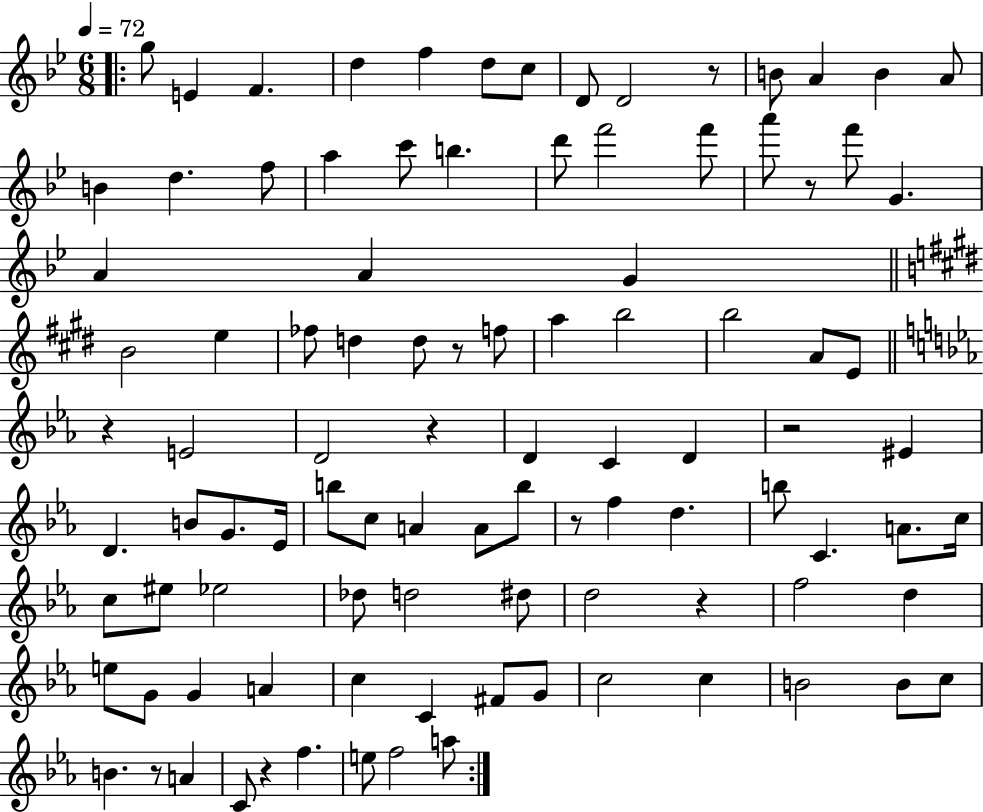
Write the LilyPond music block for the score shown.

{
  \clef treble
  \numericTimeSignature
  \time 6/8
  \key bes \major
  \tempo 4 = 72
  \repeat volta 2 { \bar ".|:" g''8 e'4 f'4. | d''4 f''4 d''8 c''8 | d'8 d'2 r8 | b'8 a'4 b'4 a'8 | \break b'4 d''4. f''8 | a''4 c'''8 b''4. | d'''8 f'''2 f'''8 | a'''8 r8 f'''8 g'4. | \break a'4 a'4 g'4 | \bar "||" \break \key e \major b'2 e''4 | fes''8 d''4 d''8 r8 f''8 | a''4 b''2 | b''2 a'8 e'8 | \break \bar "||" \break \key c \minor r4 e'2 | d'2 r4 | d'4 c'4 d'4 | r2 eis'4 | \break d'4. b'8 g'8. ees'16 | b''8 c''8 a'4 a'8 b''8 | r8 f''4 d''4. | b''8 c'4. a'8. c''16 | \break c''8 eis''8 ees''2 | des''8 d''2 dis''8 | d''2 r4 | f''2 d''4 | \break e''8 g'8 g'4 a'4 | c''4 c'4 fis'8 g'8 | c''2 c''4 | b'2 b'8 c''8 | \break b'4. r8 a'4 | c'8 r4 f''4. | e''8 f''2 a''8 | }
}